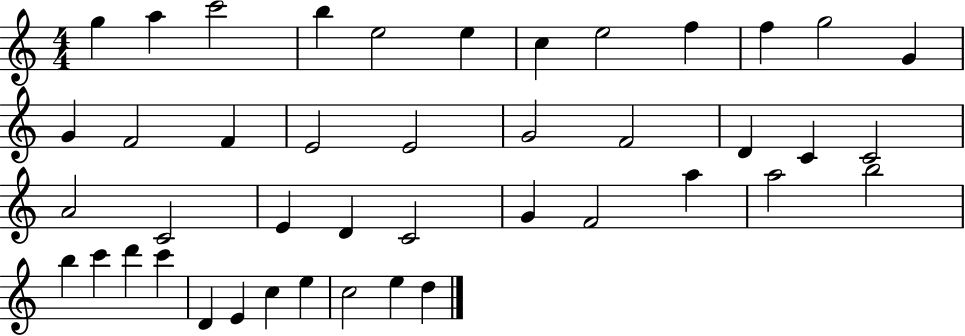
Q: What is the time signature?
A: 4/4